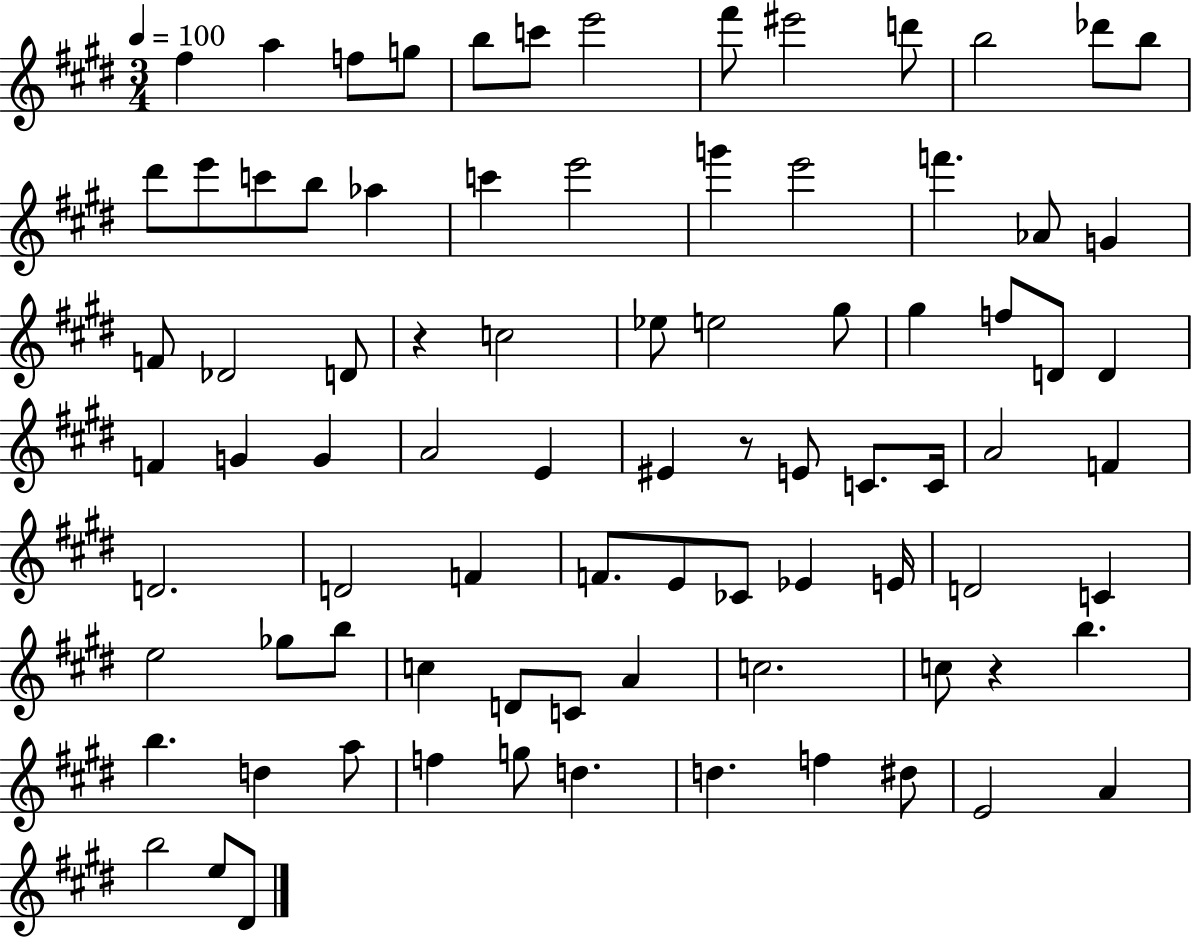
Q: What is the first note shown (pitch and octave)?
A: F#5